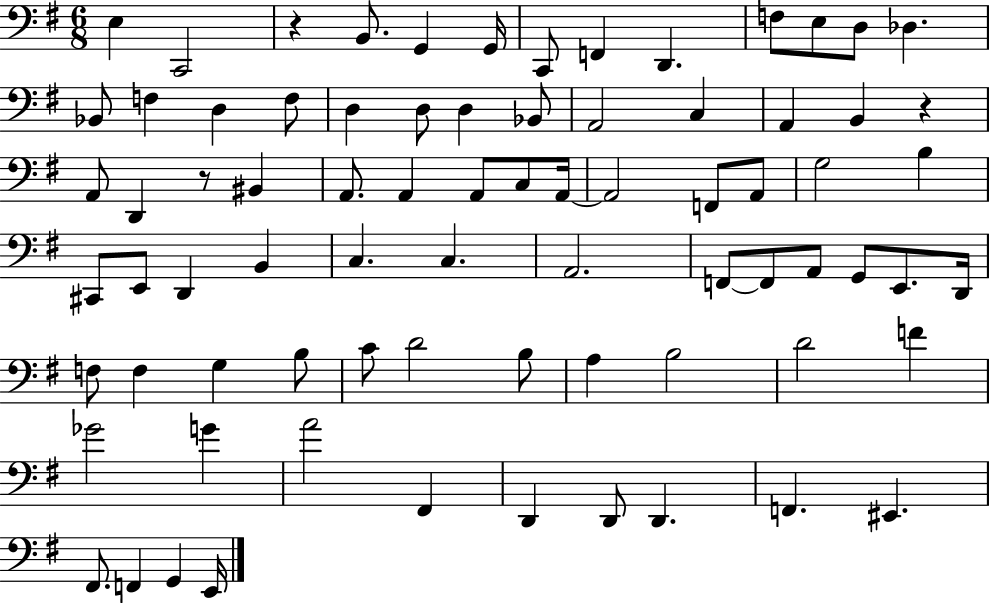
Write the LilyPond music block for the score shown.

{
  \clef bass
  \numericTimeSignature
  \time 6/8
  \key g \major
  e4 c,2 | r4 b,8. g,4 g,16 | c,8 f,4 d,4. | f8 e8 d8 des4. | \break bes,8 f4 d4 f8 | d4 d8 d4 bes,8 | a,2 c4 | a,4 b,4 r4 | \break a,8 d,4 r8 bis,4 | a,8. a,4 a,8 c8 a,16~ | a,2 f,8 a,8 | g2 b4 | \break cis,8 e,8 d,4 b,4 | c4. c4. | a,2. | f,8~ f,8 a,8 g,8 e,8. d,16 | \break f8 f4 g4 b8 | c'8 d'2 b8 | a4 b2 | d'2 f'4 | \break ges'2 g'4 | a'2 fis,4 | d,4 d,8 d,4. | f,4. eis,4. | \break fis,8. f,4 g,4 e,16 | \bar "|."
}